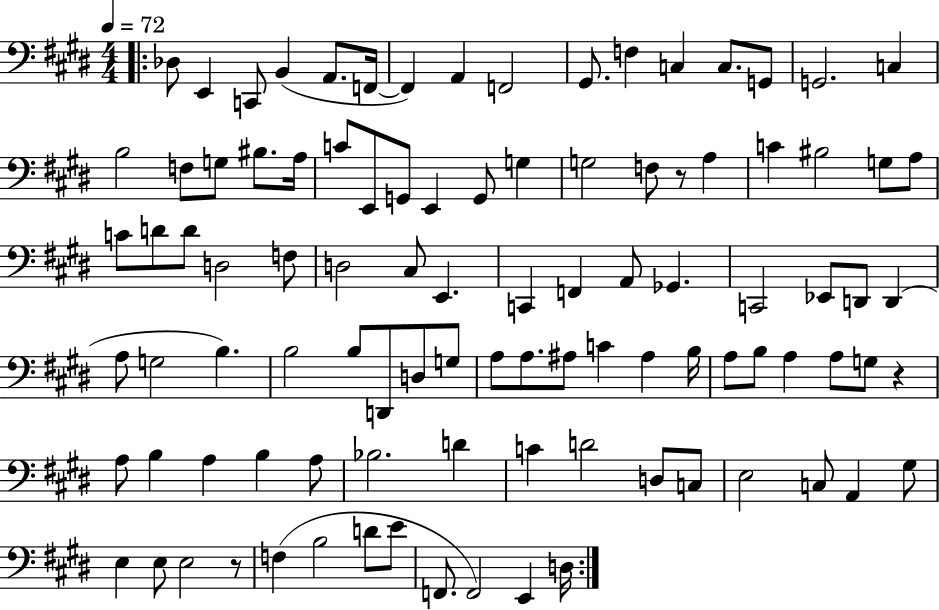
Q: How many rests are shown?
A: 3